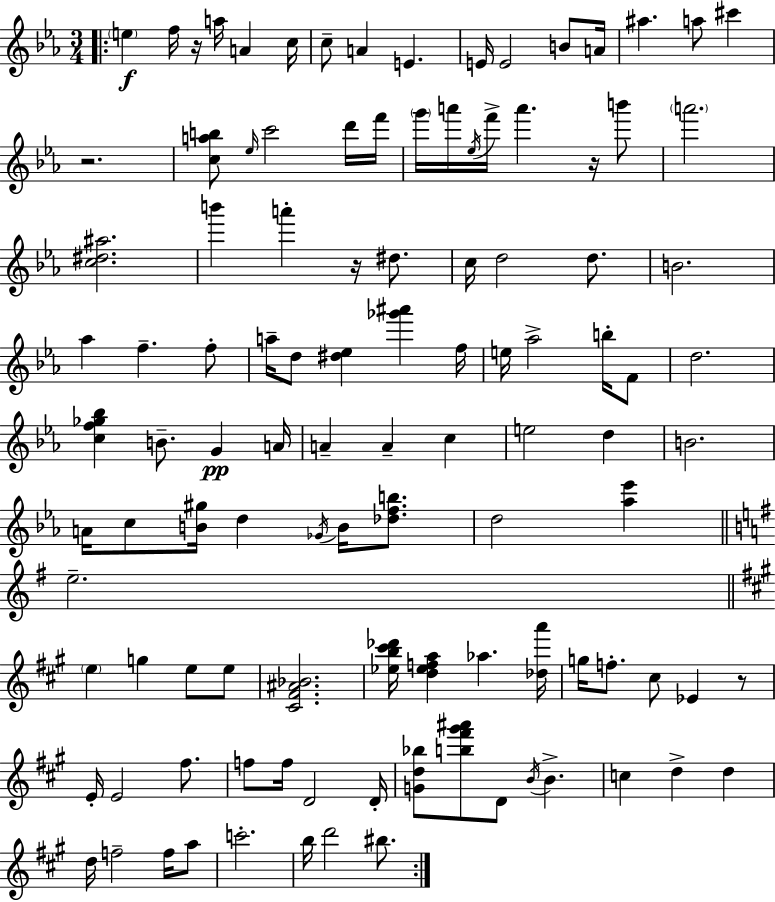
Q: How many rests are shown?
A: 5